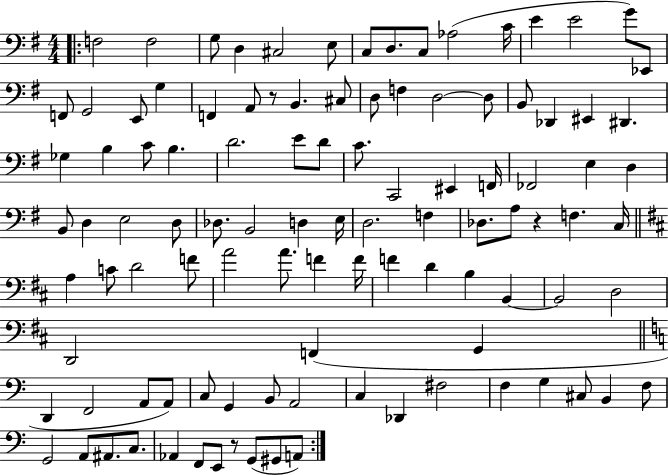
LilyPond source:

{
  \clef bass
  \numericTimeSignature
  \time 4/4
  \key g \major
  \repeat volta 2 { \bar ".|:" f2 f2 | g8 d4 cis2 e8 | c8 d8. c8 aes2( c'16 | e'4 e'2 g'8) ees,8 | \break f,8 g,2 e,8 g4 | f,4 a,8 r8 b,4. cis8 | d8 f4 d2~ d8 | b,8 des,4 eis,4 dis,4. | \break ges4 b4 c'8 b4. | d'2. e'8 d'8 | c'8. c,2 eis,4 f,16 | fes,2 e4 d4 | \break b,8 d4 e2 d8 | des8. b,2 d4 e16 | d2. f4 | des8. a8 r4 f4. c16 | \break \bar "||" \break \key d \major a4 c'8 d'2 f'8 | a'2 a'8. f'4 f'16 | f'4 d'4 b4 b,4~ | b,2 d2 | \break d,2 f,4( g,4 | \bar "||" \break \key c \major d,4 f,2 a,8 a,8) | c8 g,4 b,8 a,2 | c4 des,4 fis2 | f4 g4 cis8 b,4 f8 | \break g,2 a,8 ais,8. c8. | aes,4 f,8 e,8 r8 g,8( gis,8 a,8) | }
}